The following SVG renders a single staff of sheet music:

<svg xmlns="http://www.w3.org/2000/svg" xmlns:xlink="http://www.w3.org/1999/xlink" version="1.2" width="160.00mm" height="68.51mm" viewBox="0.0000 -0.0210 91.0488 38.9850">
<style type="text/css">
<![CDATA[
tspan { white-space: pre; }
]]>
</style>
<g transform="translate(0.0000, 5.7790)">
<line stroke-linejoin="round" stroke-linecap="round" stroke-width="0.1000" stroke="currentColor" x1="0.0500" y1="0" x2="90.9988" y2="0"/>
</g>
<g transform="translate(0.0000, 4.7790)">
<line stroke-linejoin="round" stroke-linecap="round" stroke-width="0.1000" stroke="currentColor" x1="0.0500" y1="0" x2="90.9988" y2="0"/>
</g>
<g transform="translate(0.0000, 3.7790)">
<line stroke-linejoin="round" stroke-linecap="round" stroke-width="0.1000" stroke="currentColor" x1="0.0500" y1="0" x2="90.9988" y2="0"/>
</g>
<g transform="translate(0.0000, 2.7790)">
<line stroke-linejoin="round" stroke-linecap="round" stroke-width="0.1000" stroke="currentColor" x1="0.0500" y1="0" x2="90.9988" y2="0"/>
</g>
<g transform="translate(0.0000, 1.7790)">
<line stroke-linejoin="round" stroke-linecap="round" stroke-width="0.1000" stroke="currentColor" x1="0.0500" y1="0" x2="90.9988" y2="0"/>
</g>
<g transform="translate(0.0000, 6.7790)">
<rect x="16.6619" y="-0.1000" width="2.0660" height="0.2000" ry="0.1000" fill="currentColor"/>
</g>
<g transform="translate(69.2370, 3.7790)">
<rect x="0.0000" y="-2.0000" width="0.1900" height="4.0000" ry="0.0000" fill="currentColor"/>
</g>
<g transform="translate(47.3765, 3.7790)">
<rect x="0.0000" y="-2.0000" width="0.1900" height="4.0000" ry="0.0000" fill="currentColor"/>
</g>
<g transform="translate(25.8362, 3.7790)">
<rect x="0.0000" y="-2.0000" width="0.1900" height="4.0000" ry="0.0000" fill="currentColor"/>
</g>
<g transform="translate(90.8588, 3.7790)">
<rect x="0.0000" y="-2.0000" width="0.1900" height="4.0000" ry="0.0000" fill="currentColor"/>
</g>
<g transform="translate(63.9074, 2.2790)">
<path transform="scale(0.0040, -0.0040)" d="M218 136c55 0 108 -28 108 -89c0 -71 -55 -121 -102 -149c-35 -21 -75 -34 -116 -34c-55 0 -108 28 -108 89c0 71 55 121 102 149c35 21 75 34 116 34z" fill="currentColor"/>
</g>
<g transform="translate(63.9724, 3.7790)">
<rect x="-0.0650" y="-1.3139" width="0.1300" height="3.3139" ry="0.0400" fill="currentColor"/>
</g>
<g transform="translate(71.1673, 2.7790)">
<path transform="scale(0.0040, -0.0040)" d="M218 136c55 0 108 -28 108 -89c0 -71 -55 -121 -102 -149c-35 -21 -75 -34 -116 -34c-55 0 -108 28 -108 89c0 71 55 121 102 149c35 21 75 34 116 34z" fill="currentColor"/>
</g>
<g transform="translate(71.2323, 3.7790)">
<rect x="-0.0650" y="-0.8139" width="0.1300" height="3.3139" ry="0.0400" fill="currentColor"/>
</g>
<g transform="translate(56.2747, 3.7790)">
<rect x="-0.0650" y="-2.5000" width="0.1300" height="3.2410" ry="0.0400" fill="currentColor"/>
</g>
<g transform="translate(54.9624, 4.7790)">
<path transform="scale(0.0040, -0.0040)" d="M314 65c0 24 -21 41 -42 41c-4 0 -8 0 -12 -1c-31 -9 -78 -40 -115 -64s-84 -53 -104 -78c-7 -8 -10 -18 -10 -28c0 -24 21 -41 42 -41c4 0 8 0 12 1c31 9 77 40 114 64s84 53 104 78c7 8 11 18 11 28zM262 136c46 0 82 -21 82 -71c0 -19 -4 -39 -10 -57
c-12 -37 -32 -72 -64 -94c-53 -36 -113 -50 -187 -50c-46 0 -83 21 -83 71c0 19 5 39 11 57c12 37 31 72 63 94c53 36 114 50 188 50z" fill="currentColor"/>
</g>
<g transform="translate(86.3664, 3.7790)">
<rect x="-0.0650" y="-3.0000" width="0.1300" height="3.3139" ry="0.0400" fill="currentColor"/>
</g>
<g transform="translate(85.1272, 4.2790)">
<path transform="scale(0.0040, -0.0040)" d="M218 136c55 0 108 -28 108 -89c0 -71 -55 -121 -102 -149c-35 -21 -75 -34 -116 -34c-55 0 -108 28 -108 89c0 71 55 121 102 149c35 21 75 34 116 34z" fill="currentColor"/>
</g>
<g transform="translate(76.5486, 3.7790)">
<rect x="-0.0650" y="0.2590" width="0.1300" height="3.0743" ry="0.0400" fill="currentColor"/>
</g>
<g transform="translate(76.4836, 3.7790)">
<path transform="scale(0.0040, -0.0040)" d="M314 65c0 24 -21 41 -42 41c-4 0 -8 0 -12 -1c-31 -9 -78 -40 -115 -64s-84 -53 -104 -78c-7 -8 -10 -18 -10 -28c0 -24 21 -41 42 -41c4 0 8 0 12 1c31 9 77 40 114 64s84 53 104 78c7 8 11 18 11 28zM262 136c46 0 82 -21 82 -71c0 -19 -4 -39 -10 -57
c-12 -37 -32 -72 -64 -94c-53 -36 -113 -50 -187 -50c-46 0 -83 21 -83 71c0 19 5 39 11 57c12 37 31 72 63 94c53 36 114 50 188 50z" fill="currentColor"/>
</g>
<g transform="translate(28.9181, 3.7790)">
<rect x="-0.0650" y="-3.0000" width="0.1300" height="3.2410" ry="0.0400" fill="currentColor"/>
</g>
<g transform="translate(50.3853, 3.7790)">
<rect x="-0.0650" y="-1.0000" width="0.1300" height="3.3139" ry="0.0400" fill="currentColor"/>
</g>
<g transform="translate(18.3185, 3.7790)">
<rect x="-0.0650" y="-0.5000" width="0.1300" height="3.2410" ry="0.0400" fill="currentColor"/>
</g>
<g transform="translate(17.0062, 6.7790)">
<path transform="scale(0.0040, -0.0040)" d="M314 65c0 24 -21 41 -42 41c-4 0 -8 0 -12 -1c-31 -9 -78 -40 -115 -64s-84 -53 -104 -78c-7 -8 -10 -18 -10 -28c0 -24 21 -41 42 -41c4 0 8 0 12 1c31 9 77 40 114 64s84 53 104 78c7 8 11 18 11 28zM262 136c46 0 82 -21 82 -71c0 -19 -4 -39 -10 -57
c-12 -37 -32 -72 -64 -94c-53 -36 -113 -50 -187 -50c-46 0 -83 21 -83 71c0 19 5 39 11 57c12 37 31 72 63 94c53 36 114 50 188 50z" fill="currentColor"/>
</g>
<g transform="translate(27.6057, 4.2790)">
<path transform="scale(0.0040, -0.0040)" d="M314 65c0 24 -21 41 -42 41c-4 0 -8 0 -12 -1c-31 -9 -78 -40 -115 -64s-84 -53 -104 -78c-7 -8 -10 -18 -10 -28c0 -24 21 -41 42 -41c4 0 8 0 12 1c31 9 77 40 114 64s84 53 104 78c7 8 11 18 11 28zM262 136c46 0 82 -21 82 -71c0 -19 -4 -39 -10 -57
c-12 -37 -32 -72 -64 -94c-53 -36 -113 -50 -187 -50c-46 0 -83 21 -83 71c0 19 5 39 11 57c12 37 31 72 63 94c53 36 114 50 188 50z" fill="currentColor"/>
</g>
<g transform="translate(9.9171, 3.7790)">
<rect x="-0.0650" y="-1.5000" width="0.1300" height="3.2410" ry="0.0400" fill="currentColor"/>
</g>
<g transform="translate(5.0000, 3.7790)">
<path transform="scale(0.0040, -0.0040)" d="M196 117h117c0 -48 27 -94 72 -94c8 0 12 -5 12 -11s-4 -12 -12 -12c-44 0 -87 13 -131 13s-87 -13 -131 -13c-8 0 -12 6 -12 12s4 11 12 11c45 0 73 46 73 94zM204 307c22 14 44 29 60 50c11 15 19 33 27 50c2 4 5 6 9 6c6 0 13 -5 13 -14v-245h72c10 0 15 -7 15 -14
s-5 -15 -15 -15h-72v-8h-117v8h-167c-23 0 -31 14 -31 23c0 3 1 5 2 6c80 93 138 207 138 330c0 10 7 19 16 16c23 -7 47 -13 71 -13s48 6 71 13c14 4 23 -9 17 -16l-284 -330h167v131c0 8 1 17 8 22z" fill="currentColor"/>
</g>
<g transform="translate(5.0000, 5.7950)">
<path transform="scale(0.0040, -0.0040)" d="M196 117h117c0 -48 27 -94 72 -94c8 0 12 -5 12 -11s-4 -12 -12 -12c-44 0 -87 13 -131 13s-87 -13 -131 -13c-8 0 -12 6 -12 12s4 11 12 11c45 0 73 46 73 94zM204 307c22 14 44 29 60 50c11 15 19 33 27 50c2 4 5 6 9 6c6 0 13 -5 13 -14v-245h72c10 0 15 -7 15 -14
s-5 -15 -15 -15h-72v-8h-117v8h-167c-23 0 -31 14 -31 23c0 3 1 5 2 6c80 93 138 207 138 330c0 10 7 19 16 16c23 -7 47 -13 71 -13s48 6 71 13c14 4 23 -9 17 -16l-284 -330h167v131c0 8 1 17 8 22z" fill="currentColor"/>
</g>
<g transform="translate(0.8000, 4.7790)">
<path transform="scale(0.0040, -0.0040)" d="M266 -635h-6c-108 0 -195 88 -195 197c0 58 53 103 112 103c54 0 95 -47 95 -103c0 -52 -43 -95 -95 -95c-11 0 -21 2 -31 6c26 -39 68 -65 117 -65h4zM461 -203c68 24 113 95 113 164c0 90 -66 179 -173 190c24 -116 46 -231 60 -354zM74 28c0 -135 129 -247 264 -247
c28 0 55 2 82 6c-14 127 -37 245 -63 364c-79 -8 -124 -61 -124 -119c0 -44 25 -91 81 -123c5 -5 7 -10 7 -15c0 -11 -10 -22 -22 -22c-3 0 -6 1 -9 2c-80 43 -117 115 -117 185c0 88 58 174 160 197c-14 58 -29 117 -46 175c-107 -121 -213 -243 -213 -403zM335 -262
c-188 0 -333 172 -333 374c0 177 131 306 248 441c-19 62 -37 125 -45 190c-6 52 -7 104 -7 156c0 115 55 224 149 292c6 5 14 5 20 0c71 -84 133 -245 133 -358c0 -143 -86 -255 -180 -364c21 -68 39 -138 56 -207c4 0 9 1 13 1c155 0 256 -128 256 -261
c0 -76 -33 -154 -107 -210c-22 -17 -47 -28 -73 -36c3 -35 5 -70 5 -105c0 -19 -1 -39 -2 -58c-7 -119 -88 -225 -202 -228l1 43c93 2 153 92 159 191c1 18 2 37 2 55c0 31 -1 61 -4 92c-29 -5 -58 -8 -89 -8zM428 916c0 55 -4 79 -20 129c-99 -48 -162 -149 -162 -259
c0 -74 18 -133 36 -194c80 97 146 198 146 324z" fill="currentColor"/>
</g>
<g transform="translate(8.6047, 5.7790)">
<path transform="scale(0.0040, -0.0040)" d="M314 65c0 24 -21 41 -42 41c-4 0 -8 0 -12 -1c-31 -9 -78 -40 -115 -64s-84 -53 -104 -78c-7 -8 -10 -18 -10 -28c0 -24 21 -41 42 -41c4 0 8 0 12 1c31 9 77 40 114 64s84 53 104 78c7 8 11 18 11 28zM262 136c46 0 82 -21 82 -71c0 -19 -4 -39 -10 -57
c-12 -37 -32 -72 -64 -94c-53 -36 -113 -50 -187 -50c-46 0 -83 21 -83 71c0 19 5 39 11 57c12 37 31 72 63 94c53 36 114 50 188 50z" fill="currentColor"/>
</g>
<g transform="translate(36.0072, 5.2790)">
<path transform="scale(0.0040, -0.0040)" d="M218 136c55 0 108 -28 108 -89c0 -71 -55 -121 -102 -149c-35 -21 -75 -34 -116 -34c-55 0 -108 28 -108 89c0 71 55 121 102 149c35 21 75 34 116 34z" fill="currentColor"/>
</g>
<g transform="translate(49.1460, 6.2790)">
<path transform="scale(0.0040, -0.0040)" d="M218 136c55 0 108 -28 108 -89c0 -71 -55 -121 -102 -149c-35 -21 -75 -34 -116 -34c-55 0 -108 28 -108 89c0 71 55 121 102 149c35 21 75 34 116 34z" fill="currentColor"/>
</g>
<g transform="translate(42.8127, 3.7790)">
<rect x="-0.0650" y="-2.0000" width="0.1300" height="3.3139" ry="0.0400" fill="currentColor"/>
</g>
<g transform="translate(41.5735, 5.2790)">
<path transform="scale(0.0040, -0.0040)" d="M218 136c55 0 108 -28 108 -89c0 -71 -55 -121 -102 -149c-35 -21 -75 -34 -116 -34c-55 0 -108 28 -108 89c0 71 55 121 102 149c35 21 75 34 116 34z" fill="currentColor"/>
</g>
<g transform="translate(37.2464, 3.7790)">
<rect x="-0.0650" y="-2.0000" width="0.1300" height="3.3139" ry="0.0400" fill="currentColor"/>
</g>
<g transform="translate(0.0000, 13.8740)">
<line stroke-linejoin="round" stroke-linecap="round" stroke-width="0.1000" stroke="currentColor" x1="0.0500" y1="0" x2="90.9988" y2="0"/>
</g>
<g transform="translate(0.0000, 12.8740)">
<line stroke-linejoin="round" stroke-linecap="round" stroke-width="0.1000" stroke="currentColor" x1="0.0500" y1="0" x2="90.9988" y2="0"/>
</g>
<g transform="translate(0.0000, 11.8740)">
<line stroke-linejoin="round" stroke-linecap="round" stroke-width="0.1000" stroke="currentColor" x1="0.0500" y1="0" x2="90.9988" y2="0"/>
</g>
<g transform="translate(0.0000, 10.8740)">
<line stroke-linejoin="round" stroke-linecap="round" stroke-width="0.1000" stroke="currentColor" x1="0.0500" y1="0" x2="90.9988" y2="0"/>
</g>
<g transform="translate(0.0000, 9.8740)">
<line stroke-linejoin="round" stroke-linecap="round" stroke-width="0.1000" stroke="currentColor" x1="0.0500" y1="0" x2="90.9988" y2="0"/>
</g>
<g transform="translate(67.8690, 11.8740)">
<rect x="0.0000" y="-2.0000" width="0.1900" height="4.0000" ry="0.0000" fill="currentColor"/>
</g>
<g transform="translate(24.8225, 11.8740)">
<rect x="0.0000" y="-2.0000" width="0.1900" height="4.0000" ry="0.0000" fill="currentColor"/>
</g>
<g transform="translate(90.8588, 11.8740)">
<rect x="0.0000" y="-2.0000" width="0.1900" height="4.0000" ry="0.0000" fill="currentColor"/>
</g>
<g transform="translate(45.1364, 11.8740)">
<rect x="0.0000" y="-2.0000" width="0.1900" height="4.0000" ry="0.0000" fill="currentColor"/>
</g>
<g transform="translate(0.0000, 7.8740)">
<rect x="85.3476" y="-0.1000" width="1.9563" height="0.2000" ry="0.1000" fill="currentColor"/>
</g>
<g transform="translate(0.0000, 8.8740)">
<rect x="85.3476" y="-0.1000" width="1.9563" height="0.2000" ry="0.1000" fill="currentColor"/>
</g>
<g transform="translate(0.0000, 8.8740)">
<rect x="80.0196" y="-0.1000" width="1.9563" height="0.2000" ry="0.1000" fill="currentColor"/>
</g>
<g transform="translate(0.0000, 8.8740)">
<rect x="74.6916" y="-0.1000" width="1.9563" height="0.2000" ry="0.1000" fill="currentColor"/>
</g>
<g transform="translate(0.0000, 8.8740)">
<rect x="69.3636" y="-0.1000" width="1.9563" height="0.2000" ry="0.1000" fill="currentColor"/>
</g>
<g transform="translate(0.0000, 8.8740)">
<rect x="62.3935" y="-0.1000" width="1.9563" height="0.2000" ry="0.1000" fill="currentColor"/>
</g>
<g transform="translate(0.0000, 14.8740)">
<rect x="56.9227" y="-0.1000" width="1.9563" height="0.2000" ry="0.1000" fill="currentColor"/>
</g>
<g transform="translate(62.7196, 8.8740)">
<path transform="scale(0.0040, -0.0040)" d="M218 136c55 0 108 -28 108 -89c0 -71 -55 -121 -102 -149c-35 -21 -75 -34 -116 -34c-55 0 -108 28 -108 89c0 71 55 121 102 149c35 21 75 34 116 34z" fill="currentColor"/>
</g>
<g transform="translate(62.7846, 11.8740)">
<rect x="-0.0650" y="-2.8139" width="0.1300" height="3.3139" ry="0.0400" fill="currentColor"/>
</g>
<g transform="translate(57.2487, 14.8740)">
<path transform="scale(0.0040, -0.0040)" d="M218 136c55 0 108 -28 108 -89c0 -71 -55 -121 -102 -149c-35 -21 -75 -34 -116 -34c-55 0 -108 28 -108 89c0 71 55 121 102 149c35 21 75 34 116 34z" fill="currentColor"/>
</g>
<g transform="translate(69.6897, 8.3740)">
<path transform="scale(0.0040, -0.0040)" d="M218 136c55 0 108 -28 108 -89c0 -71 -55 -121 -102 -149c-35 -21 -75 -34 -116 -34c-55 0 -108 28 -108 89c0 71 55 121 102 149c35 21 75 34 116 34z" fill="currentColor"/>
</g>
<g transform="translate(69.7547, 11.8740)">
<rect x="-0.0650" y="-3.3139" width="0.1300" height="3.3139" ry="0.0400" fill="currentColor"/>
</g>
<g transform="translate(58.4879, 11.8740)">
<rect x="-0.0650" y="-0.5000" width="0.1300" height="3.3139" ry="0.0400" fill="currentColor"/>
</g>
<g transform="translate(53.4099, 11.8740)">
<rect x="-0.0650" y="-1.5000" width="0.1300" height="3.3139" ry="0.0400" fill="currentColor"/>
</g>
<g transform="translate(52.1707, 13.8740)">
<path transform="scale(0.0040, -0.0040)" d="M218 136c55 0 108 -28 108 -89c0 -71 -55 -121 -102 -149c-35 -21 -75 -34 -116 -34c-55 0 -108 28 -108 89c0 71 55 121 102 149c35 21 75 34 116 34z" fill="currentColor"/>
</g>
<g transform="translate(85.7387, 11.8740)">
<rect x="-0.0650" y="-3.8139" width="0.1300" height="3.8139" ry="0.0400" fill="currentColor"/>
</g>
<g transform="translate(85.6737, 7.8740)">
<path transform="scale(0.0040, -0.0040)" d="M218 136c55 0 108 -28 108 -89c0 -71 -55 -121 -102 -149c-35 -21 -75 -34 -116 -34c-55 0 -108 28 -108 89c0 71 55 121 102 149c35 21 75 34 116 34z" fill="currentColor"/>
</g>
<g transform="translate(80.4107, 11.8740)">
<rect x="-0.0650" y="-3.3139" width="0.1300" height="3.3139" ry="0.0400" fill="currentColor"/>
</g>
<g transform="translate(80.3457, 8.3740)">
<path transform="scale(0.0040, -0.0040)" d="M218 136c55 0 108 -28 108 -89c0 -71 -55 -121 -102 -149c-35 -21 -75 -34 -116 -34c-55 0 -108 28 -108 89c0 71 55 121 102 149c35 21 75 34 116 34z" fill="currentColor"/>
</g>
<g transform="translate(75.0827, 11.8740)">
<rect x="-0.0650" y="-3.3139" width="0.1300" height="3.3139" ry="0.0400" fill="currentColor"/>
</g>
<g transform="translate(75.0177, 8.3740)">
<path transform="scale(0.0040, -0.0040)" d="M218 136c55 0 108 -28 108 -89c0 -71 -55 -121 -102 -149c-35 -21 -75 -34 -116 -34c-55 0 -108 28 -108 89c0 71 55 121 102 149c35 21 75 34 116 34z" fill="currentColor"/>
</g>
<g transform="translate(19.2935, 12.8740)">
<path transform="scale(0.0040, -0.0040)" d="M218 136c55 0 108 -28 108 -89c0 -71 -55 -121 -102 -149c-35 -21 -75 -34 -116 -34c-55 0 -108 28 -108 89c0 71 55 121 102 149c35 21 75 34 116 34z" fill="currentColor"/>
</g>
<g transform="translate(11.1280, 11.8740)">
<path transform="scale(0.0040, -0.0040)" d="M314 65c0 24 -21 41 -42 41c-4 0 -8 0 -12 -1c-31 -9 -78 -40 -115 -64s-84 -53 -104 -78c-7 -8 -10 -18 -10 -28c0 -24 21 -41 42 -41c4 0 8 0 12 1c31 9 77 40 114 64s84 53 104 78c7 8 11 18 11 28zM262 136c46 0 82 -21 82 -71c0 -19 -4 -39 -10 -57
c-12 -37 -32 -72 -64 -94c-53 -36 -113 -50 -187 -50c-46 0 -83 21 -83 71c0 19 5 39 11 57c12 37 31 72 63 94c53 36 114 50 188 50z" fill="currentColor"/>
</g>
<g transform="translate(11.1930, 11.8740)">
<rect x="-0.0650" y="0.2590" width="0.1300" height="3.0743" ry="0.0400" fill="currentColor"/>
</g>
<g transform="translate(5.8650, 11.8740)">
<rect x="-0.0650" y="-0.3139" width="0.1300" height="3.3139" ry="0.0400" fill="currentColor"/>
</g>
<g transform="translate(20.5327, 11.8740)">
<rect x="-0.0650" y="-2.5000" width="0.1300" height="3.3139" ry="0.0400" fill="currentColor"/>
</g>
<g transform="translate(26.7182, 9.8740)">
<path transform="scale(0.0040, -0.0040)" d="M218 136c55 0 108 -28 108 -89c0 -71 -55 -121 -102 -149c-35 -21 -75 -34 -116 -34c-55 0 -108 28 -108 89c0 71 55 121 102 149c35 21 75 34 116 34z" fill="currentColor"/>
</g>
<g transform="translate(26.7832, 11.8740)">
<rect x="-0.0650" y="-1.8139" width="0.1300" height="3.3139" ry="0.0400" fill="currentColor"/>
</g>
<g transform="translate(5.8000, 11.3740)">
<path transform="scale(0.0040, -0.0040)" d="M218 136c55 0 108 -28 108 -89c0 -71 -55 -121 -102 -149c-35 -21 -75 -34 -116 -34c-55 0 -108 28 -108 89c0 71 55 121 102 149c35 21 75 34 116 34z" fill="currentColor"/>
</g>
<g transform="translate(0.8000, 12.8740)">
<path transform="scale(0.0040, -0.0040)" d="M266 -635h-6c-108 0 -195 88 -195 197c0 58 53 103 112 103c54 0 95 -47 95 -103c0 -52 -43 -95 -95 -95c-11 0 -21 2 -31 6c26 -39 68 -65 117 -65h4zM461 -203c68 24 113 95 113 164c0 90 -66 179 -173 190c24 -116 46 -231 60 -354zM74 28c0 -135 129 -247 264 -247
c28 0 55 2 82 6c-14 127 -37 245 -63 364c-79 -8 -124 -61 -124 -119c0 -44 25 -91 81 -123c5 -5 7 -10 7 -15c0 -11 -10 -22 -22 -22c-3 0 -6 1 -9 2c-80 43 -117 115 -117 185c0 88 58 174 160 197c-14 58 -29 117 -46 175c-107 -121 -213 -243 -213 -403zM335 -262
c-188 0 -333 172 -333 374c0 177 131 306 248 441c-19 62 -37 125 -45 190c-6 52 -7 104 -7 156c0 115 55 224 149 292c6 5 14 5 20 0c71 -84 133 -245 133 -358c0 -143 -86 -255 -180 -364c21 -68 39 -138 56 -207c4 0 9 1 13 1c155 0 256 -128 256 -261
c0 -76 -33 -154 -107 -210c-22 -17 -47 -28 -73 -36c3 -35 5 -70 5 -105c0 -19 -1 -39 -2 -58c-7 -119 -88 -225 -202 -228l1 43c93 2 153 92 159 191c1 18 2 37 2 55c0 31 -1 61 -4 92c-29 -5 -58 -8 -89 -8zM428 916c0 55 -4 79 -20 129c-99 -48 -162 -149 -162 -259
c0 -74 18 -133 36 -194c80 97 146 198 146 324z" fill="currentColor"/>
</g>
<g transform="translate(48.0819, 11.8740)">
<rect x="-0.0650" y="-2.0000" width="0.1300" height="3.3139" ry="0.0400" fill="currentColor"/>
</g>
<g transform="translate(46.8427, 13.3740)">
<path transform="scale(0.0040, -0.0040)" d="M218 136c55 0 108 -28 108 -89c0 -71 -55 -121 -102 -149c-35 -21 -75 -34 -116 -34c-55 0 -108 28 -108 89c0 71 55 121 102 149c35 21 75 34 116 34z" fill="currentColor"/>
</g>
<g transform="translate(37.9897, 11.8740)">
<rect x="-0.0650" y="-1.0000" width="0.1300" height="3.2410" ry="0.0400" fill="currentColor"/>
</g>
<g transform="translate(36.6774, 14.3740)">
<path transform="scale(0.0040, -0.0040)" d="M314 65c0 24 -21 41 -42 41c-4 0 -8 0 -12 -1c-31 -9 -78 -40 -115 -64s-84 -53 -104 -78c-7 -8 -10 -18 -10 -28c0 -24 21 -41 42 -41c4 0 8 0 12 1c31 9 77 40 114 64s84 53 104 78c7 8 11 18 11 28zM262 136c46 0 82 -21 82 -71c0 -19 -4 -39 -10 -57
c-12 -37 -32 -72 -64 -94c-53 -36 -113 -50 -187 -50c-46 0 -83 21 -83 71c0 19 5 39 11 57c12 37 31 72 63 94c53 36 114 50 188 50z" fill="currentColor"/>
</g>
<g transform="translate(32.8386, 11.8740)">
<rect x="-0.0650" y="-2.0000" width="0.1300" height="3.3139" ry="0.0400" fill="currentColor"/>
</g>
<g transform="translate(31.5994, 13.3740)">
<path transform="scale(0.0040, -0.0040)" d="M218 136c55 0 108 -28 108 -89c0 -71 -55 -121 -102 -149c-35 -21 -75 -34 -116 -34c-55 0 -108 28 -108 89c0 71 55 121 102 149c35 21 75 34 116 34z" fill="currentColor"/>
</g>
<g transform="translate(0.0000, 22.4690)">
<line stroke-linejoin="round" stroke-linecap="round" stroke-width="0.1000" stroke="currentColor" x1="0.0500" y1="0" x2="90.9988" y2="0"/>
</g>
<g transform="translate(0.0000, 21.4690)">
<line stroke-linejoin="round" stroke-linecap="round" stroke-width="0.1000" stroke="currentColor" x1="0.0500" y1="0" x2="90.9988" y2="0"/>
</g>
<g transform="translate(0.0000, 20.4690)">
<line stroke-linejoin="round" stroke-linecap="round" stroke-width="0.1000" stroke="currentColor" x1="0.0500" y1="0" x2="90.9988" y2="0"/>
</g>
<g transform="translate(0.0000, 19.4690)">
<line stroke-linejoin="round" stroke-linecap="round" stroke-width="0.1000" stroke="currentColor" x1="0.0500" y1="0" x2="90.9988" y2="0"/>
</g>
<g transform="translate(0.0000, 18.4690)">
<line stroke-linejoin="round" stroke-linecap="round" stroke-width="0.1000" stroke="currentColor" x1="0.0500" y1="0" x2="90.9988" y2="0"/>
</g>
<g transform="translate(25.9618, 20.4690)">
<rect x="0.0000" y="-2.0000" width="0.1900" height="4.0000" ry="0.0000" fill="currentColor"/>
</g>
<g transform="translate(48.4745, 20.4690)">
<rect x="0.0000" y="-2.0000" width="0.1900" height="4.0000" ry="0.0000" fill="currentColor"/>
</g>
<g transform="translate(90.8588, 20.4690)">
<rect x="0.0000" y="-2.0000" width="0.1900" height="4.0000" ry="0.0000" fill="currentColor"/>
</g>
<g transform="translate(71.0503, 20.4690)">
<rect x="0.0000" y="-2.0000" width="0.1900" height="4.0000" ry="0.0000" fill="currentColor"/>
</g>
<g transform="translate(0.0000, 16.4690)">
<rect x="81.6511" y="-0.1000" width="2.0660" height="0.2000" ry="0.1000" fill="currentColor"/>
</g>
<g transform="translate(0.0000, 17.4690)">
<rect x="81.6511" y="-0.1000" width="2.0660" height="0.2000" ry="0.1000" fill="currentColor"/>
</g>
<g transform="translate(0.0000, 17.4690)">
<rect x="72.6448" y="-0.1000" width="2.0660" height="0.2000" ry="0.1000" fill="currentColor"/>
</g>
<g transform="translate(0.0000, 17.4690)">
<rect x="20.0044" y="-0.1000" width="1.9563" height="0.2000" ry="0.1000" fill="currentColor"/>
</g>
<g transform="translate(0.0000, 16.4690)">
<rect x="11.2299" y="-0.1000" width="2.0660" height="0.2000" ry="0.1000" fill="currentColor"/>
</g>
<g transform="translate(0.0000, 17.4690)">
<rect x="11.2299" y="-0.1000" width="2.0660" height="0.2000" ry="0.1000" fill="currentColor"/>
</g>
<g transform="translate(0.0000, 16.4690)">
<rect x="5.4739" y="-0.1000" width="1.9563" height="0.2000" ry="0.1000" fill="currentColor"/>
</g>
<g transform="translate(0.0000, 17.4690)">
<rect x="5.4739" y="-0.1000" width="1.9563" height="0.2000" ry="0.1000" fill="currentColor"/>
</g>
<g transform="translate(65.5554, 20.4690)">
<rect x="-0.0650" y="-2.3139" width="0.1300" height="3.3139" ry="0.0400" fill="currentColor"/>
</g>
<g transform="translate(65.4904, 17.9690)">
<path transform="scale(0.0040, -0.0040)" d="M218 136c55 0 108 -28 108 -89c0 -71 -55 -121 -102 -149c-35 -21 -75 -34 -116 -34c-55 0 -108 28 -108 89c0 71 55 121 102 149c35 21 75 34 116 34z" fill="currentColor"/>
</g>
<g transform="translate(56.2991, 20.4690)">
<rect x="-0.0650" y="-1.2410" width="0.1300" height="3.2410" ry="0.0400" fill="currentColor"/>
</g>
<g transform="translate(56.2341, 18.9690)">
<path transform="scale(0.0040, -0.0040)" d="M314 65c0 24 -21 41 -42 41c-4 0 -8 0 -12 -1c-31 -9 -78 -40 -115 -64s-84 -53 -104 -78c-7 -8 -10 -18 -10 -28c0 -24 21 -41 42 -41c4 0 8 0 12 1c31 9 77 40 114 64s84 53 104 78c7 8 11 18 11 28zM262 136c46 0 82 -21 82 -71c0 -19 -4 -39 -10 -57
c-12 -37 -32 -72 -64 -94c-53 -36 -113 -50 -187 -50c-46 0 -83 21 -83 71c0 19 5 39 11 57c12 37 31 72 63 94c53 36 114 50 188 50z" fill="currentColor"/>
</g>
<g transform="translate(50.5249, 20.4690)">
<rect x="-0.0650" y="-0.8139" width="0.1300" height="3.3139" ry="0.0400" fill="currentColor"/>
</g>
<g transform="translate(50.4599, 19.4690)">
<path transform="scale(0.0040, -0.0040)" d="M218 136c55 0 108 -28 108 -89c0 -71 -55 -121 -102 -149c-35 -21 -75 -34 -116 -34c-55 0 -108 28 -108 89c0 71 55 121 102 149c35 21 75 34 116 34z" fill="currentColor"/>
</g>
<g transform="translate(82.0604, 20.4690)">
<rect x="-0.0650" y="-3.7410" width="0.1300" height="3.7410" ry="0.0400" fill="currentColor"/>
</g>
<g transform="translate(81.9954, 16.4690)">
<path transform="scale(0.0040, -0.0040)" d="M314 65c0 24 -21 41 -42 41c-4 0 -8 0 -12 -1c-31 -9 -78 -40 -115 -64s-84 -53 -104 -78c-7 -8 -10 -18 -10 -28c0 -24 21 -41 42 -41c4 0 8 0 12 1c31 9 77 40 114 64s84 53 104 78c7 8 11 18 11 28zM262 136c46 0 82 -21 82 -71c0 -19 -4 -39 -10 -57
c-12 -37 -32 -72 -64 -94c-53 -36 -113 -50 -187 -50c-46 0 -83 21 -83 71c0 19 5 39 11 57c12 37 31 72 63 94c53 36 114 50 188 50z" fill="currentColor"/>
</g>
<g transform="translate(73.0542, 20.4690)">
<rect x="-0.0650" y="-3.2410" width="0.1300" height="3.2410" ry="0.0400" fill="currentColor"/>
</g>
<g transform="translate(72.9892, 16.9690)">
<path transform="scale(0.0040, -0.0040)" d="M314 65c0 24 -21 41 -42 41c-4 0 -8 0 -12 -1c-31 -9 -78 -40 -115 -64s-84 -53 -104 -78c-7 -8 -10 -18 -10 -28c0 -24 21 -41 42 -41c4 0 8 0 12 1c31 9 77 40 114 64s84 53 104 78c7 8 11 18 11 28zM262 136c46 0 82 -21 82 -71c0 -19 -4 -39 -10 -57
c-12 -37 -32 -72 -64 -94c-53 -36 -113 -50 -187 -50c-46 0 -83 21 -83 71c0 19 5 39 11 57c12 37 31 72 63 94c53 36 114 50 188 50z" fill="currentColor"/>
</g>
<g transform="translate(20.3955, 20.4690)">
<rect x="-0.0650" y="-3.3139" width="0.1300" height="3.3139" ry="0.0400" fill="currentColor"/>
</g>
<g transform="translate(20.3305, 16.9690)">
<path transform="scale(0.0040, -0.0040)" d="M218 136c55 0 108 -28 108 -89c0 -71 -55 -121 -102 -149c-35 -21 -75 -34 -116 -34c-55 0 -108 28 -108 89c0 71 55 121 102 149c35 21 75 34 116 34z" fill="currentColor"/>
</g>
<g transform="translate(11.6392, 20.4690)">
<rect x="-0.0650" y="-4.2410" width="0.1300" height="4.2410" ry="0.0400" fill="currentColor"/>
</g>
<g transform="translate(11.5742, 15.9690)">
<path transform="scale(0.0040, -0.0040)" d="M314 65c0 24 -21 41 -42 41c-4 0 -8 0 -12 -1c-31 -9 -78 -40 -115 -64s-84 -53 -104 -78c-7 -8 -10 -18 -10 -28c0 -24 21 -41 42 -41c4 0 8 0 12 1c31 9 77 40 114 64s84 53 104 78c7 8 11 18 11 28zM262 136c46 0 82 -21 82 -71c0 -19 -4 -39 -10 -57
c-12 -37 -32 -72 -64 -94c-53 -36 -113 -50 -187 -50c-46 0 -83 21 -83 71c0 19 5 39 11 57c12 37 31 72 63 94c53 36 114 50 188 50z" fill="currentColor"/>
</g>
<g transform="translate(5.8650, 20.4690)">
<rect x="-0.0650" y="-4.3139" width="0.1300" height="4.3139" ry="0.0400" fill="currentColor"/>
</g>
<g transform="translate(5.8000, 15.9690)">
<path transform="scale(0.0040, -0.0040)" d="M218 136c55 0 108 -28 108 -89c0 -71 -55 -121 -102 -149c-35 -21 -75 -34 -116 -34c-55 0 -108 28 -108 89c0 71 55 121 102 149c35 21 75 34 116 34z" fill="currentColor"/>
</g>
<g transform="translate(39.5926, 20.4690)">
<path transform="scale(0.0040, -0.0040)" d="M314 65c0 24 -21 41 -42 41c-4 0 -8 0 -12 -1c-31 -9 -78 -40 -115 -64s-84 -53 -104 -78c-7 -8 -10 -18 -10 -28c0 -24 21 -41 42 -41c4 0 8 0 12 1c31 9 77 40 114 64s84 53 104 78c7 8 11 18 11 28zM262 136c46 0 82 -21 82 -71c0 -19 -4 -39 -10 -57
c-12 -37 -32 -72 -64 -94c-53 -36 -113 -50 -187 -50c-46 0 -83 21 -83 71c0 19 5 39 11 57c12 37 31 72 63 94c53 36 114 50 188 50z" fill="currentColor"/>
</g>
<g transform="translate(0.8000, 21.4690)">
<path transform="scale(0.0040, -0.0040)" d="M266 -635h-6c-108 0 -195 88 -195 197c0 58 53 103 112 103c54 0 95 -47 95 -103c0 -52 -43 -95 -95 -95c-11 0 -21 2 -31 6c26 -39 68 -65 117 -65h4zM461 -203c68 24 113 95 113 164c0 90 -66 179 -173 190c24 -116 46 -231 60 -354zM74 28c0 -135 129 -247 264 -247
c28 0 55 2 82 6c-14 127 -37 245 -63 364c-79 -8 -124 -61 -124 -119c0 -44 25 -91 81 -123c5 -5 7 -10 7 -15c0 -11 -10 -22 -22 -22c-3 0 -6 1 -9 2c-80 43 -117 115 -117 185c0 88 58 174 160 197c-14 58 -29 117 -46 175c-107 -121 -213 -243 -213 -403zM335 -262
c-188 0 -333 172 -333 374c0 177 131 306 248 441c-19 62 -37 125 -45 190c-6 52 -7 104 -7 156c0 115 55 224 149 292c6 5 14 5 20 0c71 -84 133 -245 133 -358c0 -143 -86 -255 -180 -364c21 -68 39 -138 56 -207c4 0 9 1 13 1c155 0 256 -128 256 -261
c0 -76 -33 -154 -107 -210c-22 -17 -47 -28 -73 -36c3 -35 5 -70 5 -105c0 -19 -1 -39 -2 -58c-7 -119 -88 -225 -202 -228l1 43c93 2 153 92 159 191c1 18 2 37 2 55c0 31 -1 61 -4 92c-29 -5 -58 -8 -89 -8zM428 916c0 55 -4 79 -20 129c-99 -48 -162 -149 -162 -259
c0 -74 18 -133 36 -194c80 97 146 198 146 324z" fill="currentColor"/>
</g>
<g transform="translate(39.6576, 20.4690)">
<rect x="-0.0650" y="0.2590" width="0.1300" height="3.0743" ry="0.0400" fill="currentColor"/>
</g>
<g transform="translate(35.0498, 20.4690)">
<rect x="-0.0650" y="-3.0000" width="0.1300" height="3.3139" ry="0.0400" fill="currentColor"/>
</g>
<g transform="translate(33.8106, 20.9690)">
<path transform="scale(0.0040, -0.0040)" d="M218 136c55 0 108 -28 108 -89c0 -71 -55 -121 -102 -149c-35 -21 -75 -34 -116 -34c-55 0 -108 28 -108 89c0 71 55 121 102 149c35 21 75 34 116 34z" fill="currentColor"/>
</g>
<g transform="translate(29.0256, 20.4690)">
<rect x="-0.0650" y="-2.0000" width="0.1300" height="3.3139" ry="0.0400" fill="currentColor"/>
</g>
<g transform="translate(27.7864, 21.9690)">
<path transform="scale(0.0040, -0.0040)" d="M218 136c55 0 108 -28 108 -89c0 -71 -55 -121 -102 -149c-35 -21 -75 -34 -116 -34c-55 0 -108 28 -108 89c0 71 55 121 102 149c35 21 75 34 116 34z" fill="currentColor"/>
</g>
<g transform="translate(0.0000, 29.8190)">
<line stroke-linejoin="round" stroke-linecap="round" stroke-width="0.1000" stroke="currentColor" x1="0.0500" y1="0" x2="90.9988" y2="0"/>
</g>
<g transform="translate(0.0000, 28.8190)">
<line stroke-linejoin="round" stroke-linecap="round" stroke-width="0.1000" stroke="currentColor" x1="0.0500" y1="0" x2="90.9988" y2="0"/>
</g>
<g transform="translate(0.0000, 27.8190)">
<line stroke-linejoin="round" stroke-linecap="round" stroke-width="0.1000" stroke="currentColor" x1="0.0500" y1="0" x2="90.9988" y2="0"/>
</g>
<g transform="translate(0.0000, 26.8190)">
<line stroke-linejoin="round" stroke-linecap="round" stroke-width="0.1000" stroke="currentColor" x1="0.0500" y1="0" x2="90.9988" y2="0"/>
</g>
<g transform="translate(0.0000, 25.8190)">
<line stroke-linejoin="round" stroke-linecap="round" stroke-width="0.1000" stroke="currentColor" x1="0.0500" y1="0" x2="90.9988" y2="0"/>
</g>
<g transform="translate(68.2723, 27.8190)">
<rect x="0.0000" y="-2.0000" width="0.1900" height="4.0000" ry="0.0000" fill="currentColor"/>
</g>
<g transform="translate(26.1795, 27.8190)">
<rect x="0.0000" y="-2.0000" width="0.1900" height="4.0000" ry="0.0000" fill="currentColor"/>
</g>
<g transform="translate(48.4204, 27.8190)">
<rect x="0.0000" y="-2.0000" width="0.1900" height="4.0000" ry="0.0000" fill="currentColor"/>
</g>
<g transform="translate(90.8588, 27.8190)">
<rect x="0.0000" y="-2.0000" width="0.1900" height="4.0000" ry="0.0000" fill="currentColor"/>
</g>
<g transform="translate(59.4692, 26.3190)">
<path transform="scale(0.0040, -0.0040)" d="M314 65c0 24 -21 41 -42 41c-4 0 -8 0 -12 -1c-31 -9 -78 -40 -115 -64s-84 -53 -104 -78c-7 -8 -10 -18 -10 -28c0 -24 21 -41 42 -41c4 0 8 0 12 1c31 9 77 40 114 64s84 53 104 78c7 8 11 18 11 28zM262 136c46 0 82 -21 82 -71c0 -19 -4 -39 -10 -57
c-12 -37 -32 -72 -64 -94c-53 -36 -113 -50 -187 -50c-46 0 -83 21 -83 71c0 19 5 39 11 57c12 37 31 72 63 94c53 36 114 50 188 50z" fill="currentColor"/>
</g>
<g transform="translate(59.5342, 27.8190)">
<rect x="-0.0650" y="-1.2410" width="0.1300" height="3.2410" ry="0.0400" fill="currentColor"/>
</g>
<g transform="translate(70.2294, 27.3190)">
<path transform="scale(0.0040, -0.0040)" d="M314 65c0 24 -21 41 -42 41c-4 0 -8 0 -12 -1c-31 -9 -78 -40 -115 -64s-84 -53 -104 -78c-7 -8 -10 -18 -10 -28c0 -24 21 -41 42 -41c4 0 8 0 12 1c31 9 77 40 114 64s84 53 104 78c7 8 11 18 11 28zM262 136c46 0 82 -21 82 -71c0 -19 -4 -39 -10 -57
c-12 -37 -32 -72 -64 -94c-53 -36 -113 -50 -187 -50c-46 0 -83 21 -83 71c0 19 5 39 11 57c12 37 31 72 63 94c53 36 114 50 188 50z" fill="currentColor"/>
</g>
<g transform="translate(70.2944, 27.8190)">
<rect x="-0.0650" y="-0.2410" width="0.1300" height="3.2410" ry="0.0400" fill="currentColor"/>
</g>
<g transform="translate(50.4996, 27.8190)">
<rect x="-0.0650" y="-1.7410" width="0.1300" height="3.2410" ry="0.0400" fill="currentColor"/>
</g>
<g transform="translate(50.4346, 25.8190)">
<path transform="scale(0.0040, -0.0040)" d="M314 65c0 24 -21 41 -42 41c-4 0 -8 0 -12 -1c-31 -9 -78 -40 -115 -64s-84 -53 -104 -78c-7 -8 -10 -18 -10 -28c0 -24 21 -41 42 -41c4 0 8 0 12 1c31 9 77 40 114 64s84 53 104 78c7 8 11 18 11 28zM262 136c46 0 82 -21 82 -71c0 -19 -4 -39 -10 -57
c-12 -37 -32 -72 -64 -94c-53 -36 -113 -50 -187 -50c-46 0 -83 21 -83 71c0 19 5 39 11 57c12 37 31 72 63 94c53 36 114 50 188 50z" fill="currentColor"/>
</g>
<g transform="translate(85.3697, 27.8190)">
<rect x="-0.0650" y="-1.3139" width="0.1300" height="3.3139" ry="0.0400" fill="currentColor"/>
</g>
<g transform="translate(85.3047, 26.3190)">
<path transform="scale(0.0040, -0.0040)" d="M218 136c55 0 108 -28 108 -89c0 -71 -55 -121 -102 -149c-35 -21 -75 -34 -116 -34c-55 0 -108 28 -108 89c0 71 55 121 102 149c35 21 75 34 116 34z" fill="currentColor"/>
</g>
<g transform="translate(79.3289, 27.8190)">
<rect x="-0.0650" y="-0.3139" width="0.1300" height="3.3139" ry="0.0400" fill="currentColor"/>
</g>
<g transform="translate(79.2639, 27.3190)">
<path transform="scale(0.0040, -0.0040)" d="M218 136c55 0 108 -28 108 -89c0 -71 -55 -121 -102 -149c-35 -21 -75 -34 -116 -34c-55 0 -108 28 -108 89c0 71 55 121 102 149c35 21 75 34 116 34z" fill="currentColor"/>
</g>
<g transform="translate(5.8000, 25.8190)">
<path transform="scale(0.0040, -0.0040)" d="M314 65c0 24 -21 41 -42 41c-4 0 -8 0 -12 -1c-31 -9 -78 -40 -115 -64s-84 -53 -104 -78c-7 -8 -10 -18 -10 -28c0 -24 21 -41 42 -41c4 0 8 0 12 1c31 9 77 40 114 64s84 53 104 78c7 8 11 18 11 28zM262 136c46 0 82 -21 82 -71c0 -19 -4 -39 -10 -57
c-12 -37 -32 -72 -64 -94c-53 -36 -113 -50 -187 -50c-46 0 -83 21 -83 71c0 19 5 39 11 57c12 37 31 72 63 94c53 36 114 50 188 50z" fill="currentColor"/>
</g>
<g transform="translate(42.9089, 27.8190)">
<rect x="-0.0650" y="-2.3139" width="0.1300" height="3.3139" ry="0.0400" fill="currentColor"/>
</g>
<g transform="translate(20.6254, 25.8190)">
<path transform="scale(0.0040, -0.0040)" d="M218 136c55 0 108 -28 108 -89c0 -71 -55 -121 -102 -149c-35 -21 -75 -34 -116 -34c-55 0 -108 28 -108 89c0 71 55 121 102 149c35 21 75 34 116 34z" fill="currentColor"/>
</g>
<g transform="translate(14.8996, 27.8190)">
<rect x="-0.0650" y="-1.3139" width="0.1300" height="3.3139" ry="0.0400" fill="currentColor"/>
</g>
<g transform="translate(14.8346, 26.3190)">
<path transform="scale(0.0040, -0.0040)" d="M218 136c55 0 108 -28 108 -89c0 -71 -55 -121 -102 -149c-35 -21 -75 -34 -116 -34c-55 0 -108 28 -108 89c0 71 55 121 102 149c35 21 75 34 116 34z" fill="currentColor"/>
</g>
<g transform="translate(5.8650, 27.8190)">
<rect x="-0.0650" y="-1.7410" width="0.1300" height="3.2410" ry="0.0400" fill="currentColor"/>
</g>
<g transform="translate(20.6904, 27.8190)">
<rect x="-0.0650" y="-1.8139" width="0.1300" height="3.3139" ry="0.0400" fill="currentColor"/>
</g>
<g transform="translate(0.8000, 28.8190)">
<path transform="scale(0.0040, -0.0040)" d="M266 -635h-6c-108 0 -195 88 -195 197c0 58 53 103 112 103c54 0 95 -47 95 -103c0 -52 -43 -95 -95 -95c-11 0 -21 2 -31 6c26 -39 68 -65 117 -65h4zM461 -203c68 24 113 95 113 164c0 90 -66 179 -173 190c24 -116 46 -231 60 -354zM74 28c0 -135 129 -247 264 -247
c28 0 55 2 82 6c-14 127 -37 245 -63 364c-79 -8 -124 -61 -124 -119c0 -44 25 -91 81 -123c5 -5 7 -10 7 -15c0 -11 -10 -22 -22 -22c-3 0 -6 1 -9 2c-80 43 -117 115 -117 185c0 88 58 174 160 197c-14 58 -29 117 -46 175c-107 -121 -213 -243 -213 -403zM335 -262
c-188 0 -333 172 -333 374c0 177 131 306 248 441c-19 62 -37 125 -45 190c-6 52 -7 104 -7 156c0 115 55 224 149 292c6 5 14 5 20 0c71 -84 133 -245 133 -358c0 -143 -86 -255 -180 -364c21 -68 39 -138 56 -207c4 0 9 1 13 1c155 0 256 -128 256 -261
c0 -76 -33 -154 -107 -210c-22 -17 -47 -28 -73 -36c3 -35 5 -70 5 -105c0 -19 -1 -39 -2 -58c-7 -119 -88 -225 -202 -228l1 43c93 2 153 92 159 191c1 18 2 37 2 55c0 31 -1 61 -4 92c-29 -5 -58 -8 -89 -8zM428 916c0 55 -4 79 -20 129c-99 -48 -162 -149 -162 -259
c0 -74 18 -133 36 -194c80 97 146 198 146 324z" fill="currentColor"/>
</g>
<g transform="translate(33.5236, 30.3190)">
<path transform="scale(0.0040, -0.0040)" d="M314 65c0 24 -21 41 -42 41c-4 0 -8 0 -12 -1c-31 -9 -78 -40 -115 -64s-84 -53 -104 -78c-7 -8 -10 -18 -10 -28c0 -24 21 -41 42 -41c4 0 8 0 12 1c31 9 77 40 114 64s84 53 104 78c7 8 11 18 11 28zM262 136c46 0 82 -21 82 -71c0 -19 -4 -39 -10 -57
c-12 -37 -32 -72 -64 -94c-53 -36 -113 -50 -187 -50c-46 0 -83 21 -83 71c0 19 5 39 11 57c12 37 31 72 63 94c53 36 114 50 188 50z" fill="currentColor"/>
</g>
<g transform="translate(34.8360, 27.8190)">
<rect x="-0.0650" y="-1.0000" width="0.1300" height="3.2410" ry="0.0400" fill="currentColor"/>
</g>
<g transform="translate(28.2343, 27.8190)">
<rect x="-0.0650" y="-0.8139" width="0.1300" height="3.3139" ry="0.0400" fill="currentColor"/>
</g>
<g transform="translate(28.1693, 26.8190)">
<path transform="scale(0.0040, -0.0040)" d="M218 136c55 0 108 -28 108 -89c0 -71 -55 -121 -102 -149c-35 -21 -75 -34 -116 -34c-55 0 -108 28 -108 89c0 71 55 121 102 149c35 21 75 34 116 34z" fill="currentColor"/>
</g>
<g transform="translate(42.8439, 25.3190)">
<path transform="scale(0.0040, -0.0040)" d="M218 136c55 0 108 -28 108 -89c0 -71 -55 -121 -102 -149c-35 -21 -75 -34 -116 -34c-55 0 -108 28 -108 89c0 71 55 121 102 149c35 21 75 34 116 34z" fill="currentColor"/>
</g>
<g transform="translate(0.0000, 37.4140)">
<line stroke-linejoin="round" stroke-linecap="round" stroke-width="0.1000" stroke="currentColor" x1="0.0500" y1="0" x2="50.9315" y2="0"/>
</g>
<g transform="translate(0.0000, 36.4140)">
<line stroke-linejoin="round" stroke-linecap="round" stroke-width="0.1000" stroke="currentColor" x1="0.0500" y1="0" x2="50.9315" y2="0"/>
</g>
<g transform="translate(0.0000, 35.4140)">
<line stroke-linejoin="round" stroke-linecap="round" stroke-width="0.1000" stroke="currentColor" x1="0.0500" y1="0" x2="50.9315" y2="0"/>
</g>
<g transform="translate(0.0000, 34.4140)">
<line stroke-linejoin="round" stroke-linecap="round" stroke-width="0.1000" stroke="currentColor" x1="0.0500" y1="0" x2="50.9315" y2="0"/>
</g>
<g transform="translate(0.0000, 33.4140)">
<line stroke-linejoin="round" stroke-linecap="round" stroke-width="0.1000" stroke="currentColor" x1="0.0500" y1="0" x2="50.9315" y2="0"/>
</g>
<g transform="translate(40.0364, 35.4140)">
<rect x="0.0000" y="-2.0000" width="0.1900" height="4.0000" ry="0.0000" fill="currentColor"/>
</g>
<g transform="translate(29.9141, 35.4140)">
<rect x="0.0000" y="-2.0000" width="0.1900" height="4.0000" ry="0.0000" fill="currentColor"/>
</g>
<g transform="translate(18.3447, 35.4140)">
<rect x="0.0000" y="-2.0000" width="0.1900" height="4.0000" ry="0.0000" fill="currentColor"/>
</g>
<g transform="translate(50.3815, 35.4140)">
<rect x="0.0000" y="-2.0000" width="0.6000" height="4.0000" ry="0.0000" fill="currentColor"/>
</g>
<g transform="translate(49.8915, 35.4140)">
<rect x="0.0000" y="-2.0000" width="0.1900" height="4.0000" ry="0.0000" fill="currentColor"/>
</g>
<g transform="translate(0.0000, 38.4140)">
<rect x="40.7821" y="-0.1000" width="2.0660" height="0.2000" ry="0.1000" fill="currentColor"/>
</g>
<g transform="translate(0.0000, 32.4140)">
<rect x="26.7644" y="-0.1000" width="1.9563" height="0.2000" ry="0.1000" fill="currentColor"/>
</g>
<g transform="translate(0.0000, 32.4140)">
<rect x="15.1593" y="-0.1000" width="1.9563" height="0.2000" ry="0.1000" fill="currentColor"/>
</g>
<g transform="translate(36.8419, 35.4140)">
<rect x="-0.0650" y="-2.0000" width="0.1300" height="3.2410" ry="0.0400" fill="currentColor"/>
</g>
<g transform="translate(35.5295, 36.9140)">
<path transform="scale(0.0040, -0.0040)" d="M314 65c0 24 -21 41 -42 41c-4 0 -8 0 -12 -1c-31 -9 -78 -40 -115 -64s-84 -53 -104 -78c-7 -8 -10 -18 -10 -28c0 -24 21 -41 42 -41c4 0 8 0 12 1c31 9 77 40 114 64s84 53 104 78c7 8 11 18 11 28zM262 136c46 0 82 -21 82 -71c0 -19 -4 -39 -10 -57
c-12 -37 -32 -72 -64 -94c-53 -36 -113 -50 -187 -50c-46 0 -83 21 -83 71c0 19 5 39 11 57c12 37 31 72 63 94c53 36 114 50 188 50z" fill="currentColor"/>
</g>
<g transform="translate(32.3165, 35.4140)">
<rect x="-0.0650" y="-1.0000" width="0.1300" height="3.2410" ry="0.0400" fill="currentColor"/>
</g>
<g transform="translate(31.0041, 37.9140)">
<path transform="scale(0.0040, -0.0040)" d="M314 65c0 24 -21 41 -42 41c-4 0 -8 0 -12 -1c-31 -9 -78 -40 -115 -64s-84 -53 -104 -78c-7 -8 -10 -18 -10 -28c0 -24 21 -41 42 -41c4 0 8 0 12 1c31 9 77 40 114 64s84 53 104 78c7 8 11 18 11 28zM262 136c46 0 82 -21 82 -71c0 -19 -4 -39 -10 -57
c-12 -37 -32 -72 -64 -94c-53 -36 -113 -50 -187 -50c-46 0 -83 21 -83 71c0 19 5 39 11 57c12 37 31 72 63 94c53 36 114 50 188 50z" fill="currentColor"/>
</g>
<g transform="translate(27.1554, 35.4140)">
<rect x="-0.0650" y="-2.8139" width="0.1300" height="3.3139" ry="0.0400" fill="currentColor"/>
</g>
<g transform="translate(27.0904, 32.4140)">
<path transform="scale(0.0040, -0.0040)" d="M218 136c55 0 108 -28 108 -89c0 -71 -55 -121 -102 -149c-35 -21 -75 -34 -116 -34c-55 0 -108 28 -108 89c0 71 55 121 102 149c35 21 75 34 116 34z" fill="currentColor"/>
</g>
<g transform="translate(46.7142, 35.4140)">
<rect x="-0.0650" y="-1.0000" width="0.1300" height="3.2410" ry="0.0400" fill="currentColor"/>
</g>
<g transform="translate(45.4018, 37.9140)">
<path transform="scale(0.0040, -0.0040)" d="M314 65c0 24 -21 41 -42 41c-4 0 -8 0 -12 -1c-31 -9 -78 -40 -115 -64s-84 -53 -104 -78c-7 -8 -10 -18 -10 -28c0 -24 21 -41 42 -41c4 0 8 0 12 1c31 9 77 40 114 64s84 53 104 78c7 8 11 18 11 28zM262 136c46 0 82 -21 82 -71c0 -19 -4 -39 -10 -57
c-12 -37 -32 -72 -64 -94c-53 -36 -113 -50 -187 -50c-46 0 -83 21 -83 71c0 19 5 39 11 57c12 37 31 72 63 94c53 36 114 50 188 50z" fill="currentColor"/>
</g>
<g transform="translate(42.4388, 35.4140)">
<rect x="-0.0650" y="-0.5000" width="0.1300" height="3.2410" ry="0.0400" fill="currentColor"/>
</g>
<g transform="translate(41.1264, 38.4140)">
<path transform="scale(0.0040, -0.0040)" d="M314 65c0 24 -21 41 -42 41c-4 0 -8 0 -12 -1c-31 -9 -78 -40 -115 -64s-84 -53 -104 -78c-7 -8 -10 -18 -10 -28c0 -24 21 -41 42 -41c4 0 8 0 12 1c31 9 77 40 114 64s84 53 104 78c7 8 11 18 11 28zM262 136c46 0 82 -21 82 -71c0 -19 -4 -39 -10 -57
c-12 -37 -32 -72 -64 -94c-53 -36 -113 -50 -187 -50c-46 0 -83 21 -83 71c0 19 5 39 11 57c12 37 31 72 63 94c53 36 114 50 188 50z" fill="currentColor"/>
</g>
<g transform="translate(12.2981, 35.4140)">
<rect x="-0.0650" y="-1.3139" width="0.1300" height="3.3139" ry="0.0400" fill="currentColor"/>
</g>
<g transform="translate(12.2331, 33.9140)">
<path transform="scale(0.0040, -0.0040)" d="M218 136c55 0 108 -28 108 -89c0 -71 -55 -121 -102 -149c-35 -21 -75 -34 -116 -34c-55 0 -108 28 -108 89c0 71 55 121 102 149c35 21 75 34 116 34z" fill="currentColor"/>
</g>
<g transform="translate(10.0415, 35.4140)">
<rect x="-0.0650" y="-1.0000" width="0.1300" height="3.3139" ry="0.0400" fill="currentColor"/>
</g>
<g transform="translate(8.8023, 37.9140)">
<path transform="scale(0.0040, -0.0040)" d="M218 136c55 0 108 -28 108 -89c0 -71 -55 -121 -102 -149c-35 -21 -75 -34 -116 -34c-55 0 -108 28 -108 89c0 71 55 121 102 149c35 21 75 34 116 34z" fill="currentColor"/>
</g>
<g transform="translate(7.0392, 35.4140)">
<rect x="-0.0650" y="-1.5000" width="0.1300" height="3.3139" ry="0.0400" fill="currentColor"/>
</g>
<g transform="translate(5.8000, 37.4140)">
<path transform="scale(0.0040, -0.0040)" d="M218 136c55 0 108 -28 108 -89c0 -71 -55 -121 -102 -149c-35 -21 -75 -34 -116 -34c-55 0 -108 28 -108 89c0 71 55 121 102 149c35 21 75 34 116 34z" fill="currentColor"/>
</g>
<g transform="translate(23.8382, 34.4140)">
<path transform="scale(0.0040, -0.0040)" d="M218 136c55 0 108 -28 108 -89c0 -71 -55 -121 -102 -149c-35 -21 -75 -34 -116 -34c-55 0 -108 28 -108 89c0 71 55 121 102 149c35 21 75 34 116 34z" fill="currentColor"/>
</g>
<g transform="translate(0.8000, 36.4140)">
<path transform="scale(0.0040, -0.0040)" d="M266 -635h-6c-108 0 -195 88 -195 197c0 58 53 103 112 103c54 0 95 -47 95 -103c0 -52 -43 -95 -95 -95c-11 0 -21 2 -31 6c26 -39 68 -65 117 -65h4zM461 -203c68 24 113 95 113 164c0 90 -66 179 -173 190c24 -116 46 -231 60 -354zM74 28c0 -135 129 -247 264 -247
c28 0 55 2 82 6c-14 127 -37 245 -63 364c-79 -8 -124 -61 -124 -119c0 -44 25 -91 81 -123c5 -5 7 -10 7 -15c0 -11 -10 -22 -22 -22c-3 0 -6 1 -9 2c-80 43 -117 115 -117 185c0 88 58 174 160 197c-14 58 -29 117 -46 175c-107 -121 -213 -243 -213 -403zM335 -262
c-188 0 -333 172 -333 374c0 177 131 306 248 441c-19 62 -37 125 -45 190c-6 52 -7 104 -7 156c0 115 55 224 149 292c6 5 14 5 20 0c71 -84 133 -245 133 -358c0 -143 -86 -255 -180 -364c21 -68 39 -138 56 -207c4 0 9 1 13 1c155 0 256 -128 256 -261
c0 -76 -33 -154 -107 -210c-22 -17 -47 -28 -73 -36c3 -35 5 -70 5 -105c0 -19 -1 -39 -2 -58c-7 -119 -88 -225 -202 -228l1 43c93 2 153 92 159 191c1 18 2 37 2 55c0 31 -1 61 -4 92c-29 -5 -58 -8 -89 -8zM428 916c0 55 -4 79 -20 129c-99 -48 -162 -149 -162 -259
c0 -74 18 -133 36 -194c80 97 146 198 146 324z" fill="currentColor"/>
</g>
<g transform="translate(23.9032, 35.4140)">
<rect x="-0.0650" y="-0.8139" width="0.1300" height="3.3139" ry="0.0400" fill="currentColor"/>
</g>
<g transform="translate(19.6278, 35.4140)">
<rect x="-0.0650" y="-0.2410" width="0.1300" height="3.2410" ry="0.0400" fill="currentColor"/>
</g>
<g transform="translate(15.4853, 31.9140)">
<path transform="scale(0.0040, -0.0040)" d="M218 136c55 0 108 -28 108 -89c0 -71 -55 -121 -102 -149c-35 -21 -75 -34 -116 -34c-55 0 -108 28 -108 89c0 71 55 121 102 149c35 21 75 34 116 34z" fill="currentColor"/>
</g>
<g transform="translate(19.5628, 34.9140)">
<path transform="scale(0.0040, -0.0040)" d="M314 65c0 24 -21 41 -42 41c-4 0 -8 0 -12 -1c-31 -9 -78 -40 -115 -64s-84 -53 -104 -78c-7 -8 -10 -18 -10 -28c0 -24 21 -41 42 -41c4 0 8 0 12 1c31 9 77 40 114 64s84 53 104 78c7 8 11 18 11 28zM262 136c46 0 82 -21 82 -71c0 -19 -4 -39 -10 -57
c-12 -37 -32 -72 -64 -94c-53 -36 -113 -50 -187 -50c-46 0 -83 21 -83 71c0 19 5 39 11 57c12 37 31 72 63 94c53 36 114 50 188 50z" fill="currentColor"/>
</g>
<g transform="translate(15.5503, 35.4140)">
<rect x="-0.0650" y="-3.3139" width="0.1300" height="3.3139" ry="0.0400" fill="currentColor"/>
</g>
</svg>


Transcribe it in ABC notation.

X:1
T:
M:4/4
L:1/8
K:C
E4 C4 | A4 F2 F2 | D2 G4 e2 | d2 B4 A2 |
c2 B4 G2 | f2 F2 D4 | F2 E2 C2 a2 | b2 b2 b2 c'2 |
d'2 d'4 b2 | F2 A2 B4 | d2 e4 g2 | b4 c'4 |
f4 e2 f2 | d2 D4 g2 | f4 e4 | c4 c2 e2 |
E2 D2 e2 b2 | c4 d2 a2 | D4 F4 | C4 D4 |]